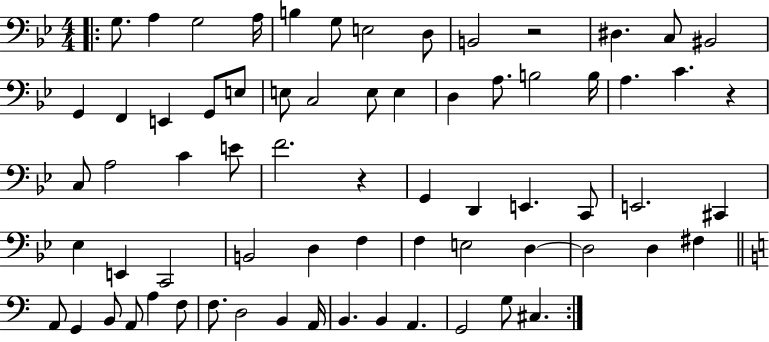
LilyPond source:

{
  \clef bass
  \numericTimeSignature
  \time 4/4
  \key bes \major
  \repeat volta 2 { \bar ".|:" g8. a4 g2 a16 | b4 g8 e2 d8 | b,2 r2 | dis4. c8 bis,2 | \break g,4 f,4 e,4 g,8 e8 | e8 c2 e8 e4 | d4 a8. b2 b16 | a4. c'4. r4 | \break c8 a2 c'4 e'8 | f'2. r4 | g,4 d,4 e,4. c,8 | e,2. cis,4 | \break ees4 e,4 c,2 | b,2 d4 f4 | f4 e2 d4~ | d2 d4 fis4 | \break \bar "||" \break \key a \minor a,8 g,4 b,8 a,8 a4 f8 | f8. d2 b,4 a,16 | b,4. b,4 a,4. | g,2 g8 cis4. | \break }
}